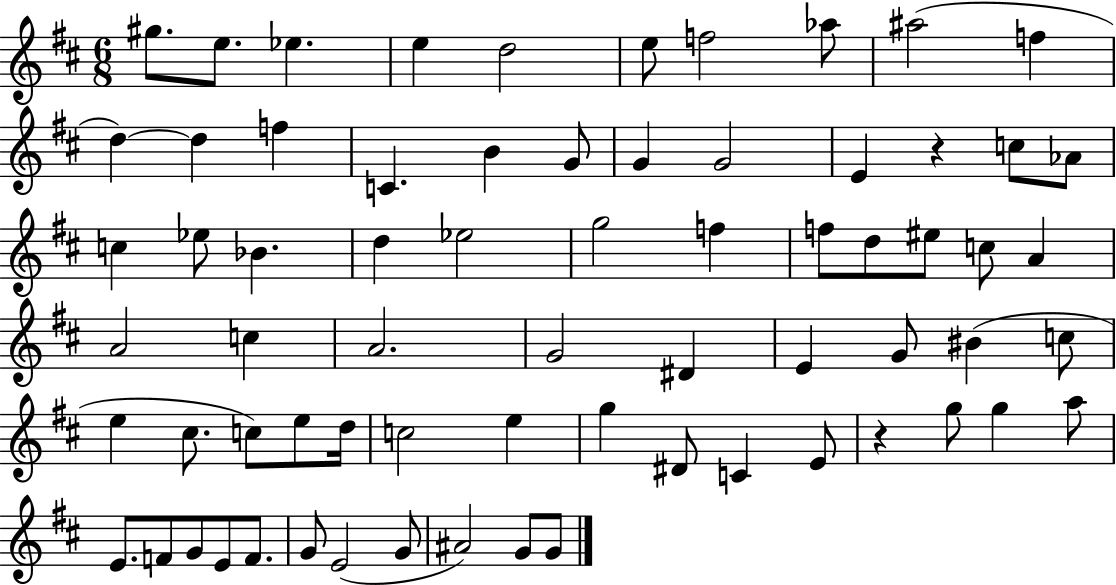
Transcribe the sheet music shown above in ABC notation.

X:1
T:
M:6/8
L:1/8
K:D
^g3/2 e3/2 _e3 | e2 d4 | e =f4 _a | (^a4 =f2 |
d2-) d2 =f2 | =C3 B2 G | G2 G4 | E2 z2 =c _A |
=c2 _e _B3 | d2 _e4 | g4 =f2 | =f d ^e =c A2 |
A4 =c2 | A6 | G4 ^D2 | E2 G (^B2 =c |
e2 c3/2 =c) e d/2 | =c4 e2 | g2 ^D =C2 E | z2 g g2 a |
E3/2 =F G E =F3/2 | G (E4 G | ^A4) G G |]